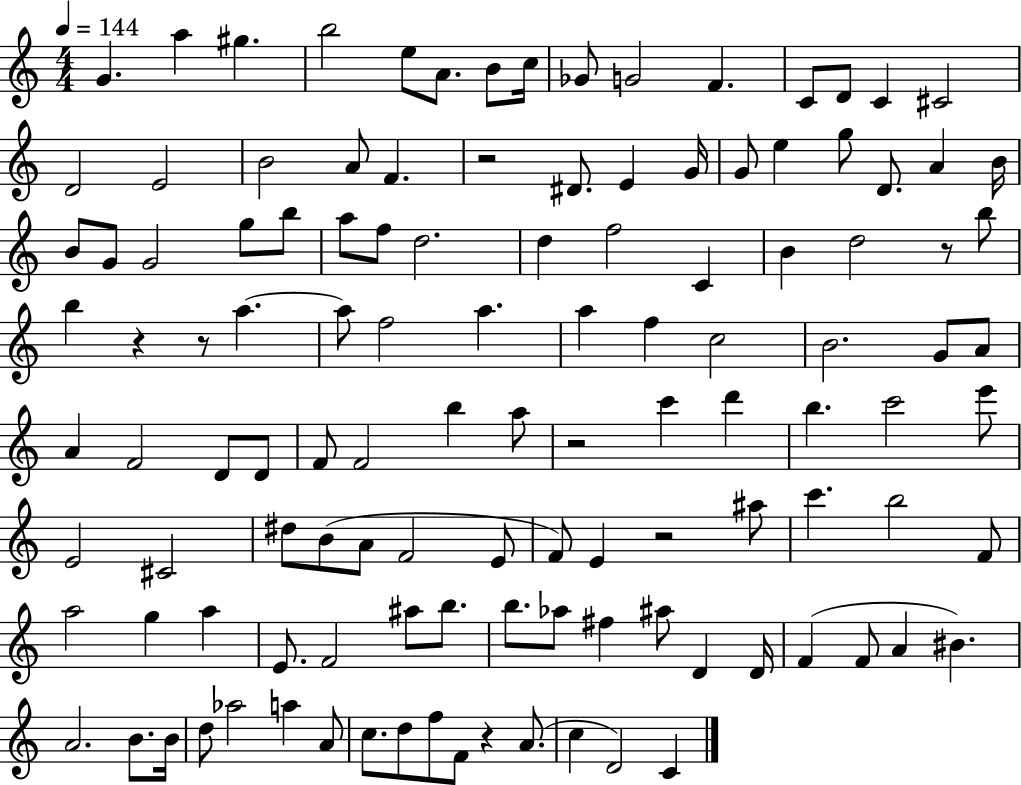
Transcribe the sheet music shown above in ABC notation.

X:1
T:
M:4/4
L:1/8
Q:1/4=144
K:C
G3 a2 ^g3 | b4 e A3/2 B c/2 | _G =G4 F3 | C D C2 ^C4 |
D4 E4 | B4 A F3 | z4 ^D3/2 E2 G/2 | G e2 g D3/2 A2 B/2 |
B G G4 g b | a f d6 | d2 f4 C2 | B2 d4 z b |
b2 z2 z a3- | a f4 a3 | a2 f2 c4 | B6 G A |
A2 F4 D D | F F4 b2 a | z4 c'2 d'2 | b3 c'4 e' |
E4 ^C4 | ^d (B A F4 E | F) E2 z4 ^a | c'3 b4 F |
a4 g2 a2 | E3/2 F4 ^a b3/2 | b3/2 _a ^f2 ^a D2 D/2 | (F2 F A2 ^B3) |
A6 B3/2 B/2 | d _a4 =a2 =A | c3/2 d f F z2 (A3/2 | c2 D4) C2 |]